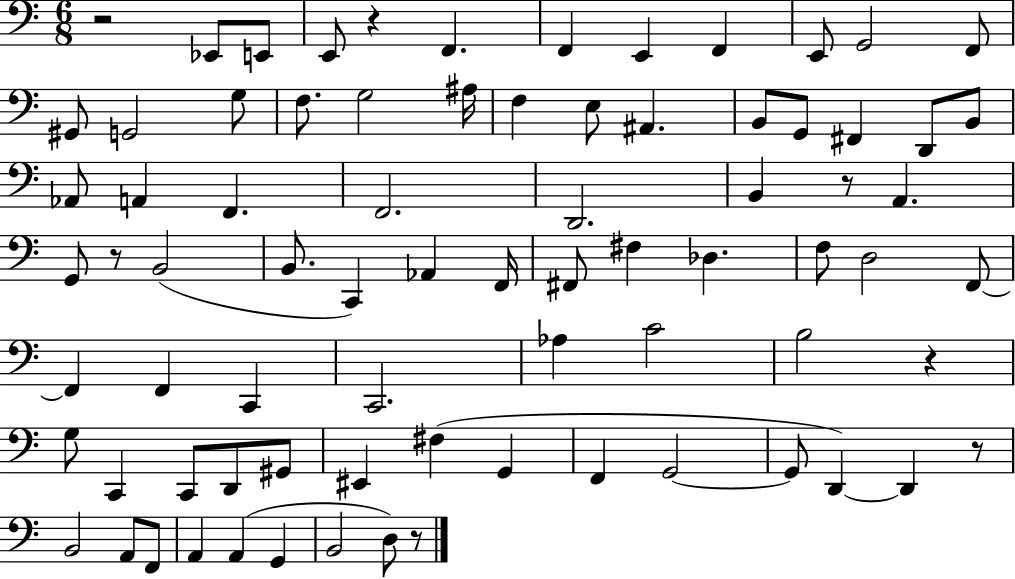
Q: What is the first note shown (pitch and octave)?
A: Eb2